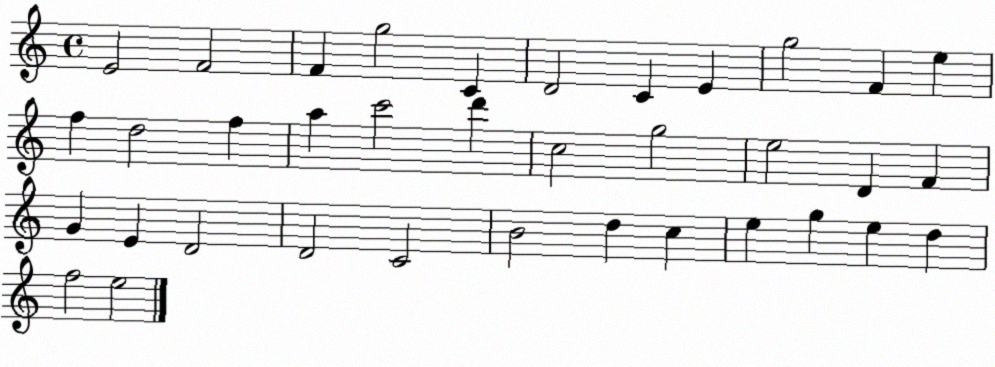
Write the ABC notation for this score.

X:1
T:
M:C
L:1/8
K:C
E4 F4 | F2 g4 C2 | D4 C2 E2 | g4 F2 e2 |
f2 d4 f2 | a2 c'4 d'2 | c4 g4 | e4 D2 F2 |
G2 E2 D4 | D4 C4 | B4 d2 c2 | e2 g2 e2 d2 |
f4 e4 |]